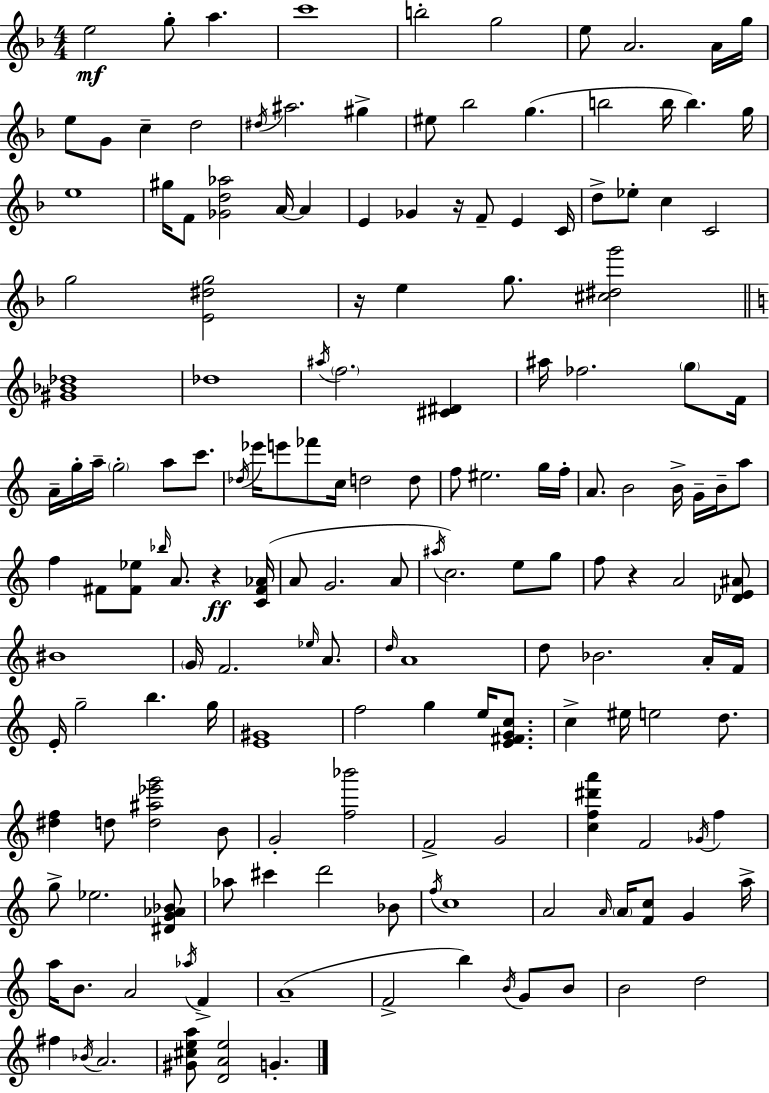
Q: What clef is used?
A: treble